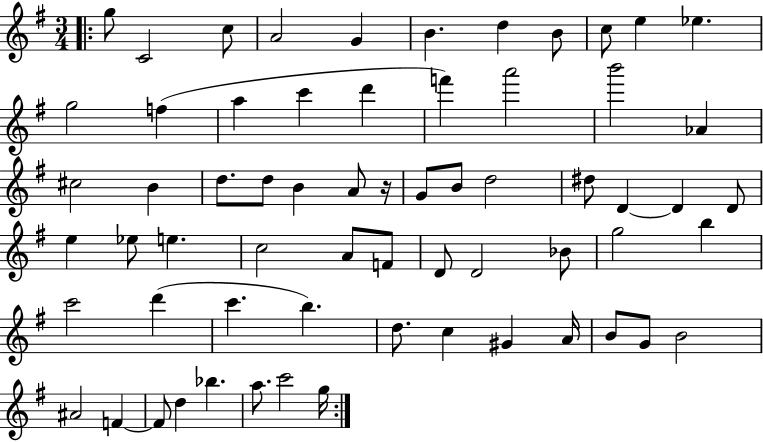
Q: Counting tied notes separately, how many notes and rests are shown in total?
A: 64